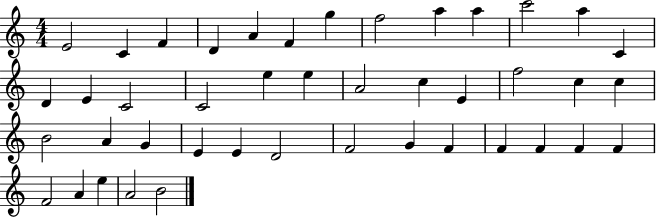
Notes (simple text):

E4/h C4/q F4/q D4/q A4/q F4/q G5/q F5/h A5/q A5/q C6/h A5/q C4/q D4/q E4/q C4/h C4/h E5/q E5/q A4/h C5/q E4/q F5/h C5/q C5/q B4/h A4/q G4/q E4/q E4/q D4/h F4/h G4/q F4/q F4/q F4/q F4/q F4/q F4/h A4/q E5/q A4/h B4/h